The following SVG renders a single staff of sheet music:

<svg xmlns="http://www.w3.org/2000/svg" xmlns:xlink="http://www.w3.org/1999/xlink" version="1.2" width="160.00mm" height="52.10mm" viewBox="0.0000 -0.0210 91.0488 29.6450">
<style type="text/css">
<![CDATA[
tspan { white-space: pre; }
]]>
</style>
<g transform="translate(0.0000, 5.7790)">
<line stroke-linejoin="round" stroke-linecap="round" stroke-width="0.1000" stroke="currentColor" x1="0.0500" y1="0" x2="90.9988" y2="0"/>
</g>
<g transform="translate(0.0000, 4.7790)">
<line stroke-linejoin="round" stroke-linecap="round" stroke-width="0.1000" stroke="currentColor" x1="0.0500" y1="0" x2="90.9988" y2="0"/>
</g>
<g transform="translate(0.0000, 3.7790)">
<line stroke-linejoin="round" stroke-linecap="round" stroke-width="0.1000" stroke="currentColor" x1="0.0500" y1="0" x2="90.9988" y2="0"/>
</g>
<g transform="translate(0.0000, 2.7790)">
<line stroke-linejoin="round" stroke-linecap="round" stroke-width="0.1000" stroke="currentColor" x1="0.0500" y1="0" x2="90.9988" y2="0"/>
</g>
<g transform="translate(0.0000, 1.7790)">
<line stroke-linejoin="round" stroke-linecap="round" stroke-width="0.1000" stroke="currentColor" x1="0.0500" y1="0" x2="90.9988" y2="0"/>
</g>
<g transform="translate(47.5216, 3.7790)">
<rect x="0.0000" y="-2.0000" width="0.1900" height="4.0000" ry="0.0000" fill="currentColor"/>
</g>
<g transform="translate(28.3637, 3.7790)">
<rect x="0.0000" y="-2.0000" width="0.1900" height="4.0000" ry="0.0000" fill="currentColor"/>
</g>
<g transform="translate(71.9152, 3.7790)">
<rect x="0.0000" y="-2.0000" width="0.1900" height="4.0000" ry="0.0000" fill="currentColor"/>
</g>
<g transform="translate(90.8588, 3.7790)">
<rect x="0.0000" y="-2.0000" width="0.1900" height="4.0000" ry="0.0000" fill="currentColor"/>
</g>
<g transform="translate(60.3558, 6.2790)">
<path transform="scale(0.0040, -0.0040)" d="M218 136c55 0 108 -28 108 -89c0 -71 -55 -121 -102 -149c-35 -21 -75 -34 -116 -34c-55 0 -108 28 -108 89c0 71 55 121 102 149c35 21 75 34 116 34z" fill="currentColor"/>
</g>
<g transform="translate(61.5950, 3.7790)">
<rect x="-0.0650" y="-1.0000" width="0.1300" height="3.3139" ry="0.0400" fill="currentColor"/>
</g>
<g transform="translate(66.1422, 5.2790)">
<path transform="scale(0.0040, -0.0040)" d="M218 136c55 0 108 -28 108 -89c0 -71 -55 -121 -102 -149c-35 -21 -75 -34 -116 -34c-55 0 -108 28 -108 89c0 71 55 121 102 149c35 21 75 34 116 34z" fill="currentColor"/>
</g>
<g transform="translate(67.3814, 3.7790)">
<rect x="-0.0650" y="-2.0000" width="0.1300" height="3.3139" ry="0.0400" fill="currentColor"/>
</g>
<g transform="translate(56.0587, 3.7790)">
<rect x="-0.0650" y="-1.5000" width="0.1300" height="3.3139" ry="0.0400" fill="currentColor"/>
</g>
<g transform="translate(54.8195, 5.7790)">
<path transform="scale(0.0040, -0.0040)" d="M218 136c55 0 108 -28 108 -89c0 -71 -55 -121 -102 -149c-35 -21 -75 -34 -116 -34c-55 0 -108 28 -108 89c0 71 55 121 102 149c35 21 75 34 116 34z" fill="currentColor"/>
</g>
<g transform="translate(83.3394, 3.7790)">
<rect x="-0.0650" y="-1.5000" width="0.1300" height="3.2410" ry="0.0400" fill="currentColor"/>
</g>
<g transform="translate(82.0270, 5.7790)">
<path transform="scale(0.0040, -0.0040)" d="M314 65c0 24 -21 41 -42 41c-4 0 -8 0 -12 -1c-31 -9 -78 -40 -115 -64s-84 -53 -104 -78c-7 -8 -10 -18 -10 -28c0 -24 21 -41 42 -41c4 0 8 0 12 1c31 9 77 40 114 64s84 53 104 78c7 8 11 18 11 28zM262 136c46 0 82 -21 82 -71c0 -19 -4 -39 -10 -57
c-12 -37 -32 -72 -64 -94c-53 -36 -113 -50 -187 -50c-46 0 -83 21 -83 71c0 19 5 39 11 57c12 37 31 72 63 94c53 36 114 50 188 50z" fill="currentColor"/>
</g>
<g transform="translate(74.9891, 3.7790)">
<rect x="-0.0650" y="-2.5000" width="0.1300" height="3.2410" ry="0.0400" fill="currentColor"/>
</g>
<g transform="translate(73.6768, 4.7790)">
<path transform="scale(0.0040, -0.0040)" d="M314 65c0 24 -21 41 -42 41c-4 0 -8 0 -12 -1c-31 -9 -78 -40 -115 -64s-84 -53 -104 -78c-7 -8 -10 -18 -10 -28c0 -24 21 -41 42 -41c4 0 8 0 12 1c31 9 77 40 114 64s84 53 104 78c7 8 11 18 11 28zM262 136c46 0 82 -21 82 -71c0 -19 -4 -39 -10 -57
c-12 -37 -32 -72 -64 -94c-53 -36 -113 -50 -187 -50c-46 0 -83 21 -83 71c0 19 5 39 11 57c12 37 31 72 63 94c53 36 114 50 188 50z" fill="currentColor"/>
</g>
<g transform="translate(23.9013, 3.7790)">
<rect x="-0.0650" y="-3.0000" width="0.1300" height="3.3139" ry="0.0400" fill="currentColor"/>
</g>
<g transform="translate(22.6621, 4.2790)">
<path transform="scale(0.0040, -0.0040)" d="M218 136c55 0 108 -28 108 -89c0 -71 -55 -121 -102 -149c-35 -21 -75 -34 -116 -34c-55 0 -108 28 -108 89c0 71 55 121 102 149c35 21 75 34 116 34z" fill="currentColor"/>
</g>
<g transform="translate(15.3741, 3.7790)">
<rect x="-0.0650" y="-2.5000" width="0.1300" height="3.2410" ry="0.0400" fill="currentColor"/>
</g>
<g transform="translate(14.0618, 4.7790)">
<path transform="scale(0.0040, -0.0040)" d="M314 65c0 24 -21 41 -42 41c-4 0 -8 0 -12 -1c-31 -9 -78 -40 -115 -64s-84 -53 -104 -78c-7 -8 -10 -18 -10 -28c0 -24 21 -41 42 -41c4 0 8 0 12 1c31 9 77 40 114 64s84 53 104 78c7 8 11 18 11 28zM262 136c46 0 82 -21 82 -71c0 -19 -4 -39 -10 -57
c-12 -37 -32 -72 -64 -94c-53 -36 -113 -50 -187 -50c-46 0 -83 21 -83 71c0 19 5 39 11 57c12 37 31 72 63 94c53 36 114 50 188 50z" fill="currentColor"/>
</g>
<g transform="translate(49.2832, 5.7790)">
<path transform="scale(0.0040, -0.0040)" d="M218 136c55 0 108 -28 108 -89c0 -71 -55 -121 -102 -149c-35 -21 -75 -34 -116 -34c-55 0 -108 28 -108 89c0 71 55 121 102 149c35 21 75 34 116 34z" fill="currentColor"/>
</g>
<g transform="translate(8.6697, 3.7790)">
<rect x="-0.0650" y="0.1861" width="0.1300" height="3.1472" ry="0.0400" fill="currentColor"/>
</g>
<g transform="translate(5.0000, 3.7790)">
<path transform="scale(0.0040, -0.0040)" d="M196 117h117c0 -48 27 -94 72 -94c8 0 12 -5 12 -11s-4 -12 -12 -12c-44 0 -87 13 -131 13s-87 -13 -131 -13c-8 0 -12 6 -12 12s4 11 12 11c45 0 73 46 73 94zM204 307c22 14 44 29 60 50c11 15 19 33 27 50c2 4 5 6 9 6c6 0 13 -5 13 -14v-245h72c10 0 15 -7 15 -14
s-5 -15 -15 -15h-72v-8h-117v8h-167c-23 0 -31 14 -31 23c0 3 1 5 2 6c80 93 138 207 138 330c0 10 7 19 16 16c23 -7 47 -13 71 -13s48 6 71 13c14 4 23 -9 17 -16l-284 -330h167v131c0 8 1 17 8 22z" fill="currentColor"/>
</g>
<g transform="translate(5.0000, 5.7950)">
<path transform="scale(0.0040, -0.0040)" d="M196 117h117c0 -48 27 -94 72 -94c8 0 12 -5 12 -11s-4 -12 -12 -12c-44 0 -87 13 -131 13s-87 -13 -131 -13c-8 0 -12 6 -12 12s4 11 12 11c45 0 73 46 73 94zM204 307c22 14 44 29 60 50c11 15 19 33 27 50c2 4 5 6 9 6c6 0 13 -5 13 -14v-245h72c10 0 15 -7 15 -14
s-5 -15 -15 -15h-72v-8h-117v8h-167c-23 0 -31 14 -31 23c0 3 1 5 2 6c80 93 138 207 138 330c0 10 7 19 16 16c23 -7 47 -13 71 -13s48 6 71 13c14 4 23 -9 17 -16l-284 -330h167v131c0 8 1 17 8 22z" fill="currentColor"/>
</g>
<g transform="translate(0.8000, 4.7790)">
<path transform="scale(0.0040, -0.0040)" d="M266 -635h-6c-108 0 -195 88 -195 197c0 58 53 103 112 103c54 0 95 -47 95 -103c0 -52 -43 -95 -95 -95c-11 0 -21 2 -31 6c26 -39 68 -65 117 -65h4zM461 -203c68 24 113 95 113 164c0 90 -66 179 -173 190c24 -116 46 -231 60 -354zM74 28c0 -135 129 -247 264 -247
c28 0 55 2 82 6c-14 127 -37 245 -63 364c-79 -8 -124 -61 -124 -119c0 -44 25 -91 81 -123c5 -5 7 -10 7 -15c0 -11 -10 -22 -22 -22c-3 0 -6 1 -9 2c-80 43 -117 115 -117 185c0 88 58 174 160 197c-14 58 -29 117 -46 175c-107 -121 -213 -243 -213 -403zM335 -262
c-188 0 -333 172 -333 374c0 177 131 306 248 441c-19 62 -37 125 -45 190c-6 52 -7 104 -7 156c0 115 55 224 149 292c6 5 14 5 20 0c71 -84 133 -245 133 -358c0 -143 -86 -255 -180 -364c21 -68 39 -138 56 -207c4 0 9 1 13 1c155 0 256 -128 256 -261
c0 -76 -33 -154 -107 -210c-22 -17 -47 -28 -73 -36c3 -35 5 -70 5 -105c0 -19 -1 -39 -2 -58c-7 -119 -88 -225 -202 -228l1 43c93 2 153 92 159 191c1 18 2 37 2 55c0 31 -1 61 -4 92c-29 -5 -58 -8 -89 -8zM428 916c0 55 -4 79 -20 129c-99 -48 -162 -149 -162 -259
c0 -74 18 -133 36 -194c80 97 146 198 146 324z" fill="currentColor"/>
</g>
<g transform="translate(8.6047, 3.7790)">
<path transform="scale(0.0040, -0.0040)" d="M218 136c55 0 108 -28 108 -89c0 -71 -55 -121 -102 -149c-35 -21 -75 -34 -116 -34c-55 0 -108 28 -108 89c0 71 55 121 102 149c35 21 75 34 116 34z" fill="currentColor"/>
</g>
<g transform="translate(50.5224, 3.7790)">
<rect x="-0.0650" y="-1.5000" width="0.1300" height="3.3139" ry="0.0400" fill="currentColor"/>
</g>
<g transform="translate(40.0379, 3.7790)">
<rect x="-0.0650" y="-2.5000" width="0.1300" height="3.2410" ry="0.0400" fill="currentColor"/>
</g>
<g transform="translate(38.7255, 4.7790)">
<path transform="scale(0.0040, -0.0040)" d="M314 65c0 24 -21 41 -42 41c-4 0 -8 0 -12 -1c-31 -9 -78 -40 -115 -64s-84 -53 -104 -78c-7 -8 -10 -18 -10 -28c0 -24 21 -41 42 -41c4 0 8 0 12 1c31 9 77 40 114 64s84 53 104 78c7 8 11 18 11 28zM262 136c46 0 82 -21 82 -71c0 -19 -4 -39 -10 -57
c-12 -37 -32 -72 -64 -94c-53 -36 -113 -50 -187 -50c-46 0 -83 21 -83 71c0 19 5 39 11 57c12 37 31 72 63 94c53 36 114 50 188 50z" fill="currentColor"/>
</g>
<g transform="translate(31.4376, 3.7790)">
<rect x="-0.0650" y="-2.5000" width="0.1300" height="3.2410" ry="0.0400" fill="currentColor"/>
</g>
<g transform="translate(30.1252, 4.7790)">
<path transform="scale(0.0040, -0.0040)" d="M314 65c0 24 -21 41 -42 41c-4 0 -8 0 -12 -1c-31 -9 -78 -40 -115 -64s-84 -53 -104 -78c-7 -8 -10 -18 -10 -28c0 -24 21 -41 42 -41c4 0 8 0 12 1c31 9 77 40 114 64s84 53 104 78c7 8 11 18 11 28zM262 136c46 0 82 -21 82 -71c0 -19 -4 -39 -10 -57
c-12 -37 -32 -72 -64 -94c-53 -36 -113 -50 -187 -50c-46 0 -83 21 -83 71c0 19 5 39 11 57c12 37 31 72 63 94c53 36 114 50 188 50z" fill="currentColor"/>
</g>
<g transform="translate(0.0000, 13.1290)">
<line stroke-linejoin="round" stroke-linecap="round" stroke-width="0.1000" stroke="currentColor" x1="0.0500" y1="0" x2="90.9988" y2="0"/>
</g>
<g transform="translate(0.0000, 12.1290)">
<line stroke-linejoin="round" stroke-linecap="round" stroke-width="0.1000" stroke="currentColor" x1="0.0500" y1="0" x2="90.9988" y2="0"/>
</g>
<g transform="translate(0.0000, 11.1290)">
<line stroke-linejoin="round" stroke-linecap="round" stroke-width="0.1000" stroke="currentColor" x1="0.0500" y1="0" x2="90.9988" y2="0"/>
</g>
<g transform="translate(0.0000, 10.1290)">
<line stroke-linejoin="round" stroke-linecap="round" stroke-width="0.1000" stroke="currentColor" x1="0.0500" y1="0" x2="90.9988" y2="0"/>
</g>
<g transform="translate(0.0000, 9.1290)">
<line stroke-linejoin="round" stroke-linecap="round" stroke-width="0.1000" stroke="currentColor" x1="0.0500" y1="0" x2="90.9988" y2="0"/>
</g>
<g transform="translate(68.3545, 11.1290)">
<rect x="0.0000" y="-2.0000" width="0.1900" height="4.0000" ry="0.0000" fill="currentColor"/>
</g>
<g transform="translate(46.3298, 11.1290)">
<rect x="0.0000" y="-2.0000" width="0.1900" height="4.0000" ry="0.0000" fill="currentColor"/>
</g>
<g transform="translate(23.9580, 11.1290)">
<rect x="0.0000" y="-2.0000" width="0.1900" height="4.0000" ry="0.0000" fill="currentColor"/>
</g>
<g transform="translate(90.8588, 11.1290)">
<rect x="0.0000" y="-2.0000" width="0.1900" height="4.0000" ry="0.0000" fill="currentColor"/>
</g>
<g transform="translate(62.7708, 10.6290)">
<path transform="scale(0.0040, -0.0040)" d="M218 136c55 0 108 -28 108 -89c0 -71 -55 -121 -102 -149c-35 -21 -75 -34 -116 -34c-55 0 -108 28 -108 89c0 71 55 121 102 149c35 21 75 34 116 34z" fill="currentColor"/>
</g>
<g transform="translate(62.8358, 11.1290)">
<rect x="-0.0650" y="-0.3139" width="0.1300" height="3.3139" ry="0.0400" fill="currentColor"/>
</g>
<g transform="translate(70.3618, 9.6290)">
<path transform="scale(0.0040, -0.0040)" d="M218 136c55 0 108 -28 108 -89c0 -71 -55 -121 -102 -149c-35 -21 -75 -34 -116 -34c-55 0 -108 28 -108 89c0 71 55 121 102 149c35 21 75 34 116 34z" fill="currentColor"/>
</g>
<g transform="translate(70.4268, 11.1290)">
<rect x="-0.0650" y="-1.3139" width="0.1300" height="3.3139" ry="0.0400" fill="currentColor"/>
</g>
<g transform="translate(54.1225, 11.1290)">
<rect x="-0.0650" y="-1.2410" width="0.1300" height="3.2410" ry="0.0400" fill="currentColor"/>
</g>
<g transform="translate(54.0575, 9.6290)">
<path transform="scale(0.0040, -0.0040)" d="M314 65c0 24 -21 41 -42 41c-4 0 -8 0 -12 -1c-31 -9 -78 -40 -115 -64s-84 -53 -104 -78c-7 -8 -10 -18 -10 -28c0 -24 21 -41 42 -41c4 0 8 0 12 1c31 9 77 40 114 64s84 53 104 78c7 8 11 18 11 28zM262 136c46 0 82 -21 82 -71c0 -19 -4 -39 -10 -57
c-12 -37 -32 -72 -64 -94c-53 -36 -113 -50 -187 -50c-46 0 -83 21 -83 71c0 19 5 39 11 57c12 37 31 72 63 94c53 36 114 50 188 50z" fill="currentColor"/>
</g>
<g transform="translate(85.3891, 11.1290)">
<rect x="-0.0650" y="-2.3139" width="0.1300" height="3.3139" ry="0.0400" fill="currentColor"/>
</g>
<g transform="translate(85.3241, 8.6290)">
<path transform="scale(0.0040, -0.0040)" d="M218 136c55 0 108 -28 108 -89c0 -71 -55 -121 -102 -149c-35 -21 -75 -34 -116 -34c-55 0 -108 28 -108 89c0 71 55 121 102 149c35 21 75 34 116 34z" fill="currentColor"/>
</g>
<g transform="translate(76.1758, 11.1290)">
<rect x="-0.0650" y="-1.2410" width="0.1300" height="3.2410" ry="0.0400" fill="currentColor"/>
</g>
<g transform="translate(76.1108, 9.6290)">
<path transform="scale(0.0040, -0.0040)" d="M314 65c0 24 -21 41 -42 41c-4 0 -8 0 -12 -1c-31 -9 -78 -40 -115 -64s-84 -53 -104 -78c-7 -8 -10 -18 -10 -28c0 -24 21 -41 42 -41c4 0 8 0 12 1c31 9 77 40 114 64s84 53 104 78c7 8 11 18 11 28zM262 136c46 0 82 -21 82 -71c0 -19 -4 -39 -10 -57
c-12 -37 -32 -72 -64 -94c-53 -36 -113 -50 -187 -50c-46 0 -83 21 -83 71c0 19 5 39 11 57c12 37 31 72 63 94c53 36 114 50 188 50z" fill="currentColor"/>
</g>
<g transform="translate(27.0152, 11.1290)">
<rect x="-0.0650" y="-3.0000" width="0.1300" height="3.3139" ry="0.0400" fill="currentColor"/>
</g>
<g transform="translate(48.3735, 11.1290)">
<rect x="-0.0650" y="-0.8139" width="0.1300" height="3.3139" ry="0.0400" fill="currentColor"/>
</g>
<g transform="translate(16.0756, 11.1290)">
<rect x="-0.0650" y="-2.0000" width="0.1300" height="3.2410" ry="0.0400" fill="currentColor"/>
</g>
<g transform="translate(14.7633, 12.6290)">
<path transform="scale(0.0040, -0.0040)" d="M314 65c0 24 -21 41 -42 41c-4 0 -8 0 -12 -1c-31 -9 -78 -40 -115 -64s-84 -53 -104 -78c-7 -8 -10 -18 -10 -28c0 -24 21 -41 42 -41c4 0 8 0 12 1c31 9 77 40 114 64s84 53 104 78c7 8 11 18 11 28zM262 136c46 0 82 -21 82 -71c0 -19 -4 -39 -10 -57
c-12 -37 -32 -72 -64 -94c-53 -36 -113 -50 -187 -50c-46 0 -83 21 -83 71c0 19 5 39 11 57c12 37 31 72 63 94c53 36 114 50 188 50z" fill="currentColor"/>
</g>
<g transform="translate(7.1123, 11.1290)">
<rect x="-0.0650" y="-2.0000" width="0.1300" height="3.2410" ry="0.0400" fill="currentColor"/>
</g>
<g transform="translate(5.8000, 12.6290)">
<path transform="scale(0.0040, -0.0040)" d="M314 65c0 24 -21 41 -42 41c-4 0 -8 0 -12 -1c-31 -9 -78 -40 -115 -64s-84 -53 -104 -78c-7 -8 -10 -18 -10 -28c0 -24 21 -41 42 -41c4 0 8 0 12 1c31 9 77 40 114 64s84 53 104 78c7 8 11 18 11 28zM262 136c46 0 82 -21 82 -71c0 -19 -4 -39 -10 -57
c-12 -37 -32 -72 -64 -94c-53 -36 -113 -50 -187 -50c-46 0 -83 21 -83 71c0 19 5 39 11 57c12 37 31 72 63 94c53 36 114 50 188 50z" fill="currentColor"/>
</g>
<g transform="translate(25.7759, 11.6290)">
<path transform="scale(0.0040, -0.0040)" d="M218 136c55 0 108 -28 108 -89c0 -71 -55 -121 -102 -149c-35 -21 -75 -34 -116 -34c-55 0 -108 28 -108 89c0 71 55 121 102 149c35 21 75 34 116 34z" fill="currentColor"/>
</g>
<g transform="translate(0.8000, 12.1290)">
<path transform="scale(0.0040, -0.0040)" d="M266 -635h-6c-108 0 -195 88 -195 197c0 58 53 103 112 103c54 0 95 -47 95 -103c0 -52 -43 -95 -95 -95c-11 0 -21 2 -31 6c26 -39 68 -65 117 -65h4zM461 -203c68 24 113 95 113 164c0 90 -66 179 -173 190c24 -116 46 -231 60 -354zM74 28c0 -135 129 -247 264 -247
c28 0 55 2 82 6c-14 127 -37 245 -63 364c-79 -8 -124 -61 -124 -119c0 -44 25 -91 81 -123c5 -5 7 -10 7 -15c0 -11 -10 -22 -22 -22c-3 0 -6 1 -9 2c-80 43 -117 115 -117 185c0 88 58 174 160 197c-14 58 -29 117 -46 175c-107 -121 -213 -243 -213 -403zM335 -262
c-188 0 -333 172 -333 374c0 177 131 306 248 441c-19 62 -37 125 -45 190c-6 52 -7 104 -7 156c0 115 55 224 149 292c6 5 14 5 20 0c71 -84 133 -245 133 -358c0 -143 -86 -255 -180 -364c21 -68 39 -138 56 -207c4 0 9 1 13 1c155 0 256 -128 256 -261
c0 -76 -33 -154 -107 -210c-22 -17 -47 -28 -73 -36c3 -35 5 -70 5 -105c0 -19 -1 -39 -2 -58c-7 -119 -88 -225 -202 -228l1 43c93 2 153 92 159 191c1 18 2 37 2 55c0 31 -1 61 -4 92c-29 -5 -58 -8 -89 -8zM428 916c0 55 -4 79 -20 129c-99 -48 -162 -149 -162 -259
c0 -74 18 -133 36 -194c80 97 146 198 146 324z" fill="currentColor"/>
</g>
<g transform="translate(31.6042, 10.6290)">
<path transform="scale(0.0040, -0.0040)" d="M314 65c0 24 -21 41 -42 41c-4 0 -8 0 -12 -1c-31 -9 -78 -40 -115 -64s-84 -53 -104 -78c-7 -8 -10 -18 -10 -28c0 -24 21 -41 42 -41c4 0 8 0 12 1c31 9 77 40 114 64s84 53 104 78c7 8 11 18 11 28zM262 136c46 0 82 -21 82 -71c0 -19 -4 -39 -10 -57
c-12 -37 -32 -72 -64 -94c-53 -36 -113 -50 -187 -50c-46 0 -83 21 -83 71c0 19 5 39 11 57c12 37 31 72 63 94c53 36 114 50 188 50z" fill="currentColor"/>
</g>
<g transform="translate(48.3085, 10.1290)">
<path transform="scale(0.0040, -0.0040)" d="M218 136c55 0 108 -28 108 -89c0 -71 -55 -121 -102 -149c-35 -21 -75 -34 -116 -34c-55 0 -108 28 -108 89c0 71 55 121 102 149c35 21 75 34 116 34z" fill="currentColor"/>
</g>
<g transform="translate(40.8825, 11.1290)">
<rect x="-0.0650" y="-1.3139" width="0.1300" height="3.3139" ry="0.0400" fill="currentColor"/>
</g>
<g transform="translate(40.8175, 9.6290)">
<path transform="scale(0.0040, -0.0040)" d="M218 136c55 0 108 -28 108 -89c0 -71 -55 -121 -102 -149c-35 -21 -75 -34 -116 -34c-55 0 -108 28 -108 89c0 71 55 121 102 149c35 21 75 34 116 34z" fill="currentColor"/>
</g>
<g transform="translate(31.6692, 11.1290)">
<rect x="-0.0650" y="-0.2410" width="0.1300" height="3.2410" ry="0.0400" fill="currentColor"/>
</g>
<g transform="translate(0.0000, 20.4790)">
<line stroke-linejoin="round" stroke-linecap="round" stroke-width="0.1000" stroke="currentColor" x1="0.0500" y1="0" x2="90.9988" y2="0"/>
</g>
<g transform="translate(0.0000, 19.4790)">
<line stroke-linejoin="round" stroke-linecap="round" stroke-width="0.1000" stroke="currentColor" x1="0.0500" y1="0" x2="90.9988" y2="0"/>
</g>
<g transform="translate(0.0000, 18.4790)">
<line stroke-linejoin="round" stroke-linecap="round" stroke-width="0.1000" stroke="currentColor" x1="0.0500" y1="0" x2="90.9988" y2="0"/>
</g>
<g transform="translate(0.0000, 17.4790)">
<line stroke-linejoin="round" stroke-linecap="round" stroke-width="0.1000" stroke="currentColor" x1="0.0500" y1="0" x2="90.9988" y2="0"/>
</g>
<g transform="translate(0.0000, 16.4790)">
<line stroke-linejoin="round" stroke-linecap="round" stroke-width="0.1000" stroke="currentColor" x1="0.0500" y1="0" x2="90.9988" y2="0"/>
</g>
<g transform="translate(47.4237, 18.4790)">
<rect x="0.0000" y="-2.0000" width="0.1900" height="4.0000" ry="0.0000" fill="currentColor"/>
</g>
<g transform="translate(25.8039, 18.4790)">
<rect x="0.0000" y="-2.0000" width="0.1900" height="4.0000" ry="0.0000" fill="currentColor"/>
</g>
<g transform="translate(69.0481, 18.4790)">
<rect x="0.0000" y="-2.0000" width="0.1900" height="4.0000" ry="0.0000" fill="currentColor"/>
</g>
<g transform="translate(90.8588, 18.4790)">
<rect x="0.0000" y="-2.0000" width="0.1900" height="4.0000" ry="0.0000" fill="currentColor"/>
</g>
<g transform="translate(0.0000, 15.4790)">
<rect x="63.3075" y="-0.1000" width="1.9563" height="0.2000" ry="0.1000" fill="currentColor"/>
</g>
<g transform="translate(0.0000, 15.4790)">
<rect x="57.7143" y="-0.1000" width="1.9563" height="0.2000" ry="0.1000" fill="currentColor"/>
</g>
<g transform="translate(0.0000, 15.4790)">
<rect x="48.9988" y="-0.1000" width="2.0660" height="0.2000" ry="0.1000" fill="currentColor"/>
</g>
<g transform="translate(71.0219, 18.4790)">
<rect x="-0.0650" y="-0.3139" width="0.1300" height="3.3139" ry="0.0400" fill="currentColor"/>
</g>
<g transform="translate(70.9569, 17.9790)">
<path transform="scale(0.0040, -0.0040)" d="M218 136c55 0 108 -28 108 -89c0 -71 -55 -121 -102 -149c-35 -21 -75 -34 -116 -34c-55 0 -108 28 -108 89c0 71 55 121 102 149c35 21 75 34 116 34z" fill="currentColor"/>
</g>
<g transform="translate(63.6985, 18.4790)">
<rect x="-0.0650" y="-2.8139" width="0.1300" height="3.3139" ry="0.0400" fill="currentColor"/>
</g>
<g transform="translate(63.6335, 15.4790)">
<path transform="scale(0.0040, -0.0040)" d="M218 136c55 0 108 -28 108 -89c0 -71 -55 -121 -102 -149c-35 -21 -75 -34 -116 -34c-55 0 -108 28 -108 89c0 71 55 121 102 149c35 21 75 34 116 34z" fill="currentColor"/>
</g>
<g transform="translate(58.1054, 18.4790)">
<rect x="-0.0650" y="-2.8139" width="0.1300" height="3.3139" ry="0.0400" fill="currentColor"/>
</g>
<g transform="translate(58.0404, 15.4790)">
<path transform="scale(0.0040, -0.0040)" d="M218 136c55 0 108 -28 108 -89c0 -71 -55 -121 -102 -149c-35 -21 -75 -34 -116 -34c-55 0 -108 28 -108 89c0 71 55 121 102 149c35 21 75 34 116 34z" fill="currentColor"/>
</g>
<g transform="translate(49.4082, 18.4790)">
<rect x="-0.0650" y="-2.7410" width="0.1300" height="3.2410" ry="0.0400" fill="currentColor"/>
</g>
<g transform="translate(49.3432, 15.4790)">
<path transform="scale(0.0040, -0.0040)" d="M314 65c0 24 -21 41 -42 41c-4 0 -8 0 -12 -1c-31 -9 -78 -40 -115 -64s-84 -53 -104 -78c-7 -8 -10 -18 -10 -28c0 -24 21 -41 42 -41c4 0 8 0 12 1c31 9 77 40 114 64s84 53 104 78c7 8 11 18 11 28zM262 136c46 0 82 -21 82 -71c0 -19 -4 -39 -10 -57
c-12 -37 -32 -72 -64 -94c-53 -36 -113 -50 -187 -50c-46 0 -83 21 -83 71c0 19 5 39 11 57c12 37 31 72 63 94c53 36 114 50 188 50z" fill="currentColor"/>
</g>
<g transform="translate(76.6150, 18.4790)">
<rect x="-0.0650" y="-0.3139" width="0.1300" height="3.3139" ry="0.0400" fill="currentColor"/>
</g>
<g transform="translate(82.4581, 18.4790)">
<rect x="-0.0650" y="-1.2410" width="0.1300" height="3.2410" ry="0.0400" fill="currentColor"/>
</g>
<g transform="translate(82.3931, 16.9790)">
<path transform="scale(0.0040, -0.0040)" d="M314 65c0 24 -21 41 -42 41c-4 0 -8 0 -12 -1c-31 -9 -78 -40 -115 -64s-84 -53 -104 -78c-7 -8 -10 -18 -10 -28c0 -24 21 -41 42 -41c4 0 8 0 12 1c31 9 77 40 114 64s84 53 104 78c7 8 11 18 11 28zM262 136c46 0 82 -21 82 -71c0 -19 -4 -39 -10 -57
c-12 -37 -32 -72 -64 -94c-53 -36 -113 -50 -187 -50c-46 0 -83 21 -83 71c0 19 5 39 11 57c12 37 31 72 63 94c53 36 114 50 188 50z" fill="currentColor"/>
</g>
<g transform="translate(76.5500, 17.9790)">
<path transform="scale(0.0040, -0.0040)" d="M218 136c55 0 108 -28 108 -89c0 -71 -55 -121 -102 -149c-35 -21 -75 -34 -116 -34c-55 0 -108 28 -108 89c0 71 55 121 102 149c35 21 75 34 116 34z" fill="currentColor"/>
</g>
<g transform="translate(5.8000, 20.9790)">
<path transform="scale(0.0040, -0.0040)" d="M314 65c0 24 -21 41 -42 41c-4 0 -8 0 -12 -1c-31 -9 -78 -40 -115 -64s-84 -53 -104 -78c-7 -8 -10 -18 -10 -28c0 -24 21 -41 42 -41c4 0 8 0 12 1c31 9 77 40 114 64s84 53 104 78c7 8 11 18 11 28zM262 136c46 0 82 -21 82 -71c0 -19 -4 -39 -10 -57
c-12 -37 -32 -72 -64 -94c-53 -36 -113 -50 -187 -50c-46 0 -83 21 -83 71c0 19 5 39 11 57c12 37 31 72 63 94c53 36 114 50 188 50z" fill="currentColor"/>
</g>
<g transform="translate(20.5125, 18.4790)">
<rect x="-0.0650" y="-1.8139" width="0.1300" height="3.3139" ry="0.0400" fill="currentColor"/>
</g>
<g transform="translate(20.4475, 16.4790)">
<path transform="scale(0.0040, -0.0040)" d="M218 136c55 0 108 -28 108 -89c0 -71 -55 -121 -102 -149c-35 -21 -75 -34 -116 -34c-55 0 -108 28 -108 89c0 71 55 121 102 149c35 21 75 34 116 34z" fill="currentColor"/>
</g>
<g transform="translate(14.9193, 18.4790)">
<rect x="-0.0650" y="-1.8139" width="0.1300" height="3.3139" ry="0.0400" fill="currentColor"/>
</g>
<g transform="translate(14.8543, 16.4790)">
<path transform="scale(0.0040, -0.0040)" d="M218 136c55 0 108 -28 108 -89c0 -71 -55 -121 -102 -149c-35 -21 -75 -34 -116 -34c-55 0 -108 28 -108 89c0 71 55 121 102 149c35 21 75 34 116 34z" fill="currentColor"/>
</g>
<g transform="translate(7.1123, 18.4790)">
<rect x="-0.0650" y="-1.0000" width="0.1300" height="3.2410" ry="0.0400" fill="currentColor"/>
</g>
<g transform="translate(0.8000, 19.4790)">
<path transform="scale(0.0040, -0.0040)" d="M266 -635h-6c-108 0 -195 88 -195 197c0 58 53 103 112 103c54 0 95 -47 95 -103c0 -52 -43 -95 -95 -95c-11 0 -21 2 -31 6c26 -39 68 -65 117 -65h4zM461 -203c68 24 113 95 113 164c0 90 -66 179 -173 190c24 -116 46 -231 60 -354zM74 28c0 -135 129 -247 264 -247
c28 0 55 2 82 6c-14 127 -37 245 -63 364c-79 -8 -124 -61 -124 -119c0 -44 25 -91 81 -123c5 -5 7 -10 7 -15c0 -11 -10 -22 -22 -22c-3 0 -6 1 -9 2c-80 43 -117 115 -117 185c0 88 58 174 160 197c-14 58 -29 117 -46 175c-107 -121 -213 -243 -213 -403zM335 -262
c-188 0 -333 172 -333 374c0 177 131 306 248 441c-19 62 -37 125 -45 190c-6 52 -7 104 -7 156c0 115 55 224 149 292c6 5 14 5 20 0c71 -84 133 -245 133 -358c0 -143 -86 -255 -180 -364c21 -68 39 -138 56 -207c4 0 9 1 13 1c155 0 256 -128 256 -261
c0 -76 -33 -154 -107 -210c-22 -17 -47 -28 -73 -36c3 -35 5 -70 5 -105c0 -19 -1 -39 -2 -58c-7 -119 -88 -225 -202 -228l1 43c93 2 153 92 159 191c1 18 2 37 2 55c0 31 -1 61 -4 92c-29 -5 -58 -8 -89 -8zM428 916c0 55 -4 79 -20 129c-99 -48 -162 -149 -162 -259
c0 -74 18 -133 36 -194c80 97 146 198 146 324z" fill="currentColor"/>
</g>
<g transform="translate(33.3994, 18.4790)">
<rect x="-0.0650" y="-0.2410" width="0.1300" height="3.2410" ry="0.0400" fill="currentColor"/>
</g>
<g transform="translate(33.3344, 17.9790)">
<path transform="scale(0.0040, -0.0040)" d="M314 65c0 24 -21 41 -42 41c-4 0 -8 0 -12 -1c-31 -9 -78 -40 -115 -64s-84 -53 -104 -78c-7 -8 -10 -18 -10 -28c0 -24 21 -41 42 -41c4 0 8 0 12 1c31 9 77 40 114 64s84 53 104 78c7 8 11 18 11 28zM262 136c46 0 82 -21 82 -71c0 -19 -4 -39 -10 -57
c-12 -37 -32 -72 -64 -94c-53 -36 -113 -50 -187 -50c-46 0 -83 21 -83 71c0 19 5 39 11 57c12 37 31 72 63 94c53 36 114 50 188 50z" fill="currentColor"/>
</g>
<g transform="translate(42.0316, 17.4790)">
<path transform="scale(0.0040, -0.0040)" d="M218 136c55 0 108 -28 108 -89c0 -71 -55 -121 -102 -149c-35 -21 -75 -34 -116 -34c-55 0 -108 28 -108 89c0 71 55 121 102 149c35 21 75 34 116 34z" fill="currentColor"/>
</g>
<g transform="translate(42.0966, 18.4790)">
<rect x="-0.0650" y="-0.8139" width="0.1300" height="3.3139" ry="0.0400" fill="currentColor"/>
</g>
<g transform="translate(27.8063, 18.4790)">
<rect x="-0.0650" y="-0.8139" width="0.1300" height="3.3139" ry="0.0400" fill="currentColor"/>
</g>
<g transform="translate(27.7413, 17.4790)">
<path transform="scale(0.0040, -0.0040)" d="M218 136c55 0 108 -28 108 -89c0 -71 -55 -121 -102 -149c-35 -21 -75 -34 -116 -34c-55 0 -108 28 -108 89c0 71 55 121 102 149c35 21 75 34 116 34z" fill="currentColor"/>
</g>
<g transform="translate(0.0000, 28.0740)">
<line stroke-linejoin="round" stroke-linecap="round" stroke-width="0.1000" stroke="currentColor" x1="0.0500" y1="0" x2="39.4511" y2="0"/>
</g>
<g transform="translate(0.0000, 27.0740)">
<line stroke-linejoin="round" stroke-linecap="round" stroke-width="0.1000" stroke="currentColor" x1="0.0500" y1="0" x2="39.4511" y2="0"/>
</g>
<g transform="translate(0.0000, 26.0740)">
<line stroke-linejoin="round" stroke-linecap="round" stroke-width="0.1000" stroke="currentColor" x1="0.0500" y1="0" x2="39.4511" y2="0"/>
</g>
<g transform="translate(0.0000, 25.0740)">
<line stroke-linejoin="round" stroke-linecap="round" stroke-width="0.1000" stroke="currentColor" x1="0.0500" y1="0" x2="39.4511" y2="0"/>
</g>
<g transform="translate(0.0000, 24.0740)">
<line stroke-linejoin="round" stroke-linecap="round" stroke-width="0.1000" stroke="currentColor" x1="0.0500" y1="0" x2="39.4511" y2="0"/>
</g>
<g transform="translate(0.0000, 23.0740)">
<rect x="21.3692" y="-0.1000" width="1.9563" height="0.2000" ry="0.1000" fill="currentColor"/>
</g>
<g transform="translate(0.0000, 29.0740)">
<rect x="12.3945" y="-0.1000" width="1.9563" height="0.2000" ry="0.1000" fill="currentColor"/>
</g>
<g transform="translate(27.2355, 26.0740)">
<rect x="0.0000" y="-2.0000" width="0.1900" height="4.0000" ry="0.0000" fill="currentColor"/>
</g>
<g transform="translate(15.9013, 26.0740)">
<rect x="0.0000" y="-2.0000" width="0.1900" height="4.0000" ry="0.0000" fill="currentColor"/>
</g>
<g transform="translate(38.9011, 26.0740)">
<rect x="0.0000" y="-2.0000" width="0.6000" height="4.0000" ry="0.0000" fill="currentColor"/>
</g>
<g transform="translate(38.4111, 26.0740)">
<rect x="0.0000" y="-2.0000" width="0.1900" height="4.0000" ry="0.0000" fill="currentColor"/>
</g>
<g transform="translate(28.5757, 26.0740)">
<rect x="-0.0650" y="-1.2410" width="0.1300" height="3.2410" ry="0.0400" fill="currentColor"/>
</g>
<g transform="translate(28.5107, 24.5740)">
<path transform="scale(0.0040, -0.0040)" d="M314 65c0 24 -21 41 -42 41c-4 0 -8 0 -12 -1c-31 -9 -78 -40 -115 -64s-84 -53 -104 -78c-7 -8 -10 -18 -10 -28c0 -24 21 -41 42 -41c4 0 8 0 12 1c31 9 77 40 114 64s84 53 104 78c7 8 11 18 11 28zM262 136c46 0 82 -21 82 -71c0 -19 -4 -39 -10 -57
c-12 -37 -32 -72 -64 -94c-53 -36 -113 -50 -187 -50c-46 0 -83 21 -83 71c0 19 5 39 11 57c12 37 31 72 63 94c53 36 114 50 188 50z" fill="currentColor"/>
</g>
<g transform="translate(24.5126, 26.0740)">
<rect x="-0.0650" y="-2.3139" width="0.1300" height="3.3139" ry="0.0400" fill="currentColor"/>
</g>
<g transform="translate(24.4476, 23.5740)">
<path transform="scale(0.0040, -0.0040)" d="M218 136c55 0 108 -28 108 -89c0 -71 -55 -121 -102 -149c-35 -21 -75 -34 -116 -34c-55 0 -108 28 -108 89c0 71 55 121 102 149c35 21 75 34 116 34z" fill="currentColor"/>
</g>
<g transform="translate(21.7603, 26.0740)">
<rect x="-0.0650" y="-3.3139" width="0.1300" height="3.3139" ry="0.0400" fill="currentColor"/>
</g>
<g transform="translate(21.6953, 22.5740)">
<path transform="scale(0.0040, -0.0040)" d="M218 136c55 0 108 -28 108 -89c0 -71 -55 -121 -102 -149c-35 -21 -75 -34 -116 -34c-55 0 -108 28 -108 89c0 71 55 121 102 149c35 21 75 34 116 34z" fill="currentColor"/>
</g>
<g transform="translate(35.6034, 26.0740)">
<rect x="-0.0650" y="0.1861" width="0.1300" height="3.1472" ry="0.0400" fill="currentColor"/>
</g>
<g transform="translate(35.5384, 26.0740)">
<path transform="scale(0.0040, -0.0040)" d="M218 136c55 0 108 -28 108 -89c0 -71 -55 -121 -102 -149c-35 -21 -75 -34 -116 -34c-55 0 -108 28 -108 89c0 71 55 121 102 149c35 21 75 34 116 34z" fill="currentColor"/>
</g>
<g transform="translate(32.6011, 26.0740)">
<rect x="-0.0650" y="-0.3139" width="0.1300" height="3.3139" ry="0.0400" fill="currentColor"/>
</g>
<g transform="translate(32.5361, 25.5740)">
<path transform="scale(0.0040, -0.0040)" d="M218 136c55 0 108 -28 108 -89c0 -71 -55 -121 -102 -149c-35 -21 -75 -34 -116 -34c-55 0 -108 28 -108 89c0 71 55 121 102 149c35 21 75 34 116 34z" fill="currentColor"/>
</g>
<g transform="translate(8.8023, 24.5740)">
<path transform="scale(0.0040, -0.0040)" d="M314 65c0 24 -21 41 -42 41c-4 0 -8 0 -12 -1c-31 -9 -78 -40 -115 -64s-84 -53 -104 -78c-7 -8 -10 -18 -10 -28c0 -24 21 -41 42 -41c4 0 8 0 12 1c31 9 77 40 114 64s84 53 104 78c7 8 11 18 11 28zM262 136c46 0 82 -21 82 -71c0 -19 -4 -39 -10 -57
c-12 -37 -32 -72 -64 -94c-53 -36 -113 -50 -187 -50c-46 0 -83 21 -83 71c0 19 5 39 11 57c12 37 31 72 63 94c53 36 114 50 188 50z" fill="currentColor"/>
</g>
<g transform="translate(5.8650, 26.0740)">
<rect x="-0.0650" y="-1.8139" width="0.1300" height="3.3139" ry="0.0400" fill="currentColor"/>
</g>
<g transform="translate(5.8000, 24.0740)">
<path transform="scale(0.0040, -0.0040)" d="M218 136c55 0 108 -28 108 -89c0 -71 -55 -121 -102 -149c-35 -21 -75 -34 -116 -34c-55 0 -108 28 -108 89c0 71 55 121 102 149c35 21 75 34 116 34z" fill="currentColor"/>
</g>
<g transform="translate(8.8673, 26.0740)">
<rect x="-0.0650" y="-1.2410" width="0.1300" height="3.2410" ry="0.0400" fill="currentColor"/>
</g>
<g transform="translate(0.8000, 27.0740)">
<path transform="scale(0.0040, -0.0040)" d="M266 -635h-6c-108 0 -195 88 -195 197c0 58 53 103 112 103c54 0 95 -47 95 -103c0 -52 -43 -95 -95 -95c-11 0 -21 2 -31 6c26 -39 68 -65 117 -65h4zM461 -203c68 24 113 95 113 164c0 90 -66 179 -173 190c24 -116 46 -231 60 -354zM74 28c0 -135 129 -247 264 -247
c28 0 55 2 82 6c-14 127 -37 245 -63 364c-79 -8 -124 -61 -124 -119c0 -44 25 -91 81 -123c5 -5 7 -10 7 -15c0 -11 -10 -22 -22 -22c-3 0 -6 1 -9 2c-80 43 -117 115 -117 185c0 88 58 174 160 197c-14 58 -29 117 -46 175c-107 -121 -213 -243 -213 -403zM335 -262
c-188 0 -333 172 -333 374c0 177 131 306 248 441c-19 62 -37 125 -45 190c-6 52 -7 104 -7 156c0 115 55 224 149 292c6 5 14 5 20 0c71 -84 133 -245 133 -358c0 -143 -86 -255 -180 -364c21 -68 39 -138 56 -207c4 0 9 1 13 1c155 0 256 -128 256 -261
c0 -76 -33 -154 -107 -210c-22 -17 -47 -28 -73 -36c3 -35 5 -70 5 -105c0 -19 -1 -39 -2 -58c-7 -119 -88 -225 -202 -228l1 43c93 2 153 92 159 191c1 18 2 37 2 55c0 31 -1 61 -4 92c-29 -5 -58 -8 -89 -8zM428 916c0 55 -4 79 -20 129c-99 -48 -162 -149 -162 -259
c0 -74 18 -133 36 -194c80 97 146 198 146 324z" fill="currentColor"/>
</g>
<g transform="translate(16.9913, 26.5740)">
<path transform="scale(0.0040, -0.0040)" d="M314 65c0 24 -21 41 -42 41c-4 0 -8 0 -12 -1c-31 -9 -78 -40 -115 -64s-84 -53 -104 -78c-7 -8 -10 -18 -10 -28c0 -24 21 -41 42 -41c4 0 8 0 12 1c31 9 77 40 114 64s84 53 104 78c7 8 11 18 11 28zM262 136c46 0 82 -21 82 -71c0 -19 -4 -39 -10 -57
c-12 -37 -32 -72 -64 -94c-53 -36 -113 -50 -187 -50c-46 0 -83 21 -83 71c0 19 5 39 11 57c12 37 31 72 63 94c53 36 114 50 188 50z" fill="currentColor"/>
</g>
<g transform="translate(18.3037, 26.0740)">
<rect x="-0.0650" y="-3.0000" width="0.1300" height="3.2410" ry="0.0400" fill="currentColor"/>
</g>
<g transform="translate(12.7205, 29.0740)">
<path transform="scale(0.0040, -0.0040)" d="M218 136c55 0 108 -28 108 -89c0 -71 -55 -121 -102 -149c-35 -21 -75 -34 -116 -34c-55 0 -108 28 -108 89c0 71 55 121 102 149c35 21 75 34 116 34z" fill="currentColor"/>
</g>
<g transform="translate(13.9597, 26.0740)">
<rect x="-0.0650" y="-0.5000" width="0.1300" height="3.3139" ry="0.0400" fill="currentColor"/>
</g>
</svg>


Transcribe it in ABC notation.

X:1
T:
M:4/4
L:1/8
K:C
B2 G4 A2 | G4 G4 | E2 E2 D2 F2 | G4 E4 |
F4 F4 | A2 c4 e2 | d2 e4 c2 | e2 e4 g2 |
D4 f2 f2 | d2 c4 d2 | a4 a2 a2 | c2 c2 e4 |
f2 e4 C2 | A4 b2 g2 | e4 c2 B2 |]